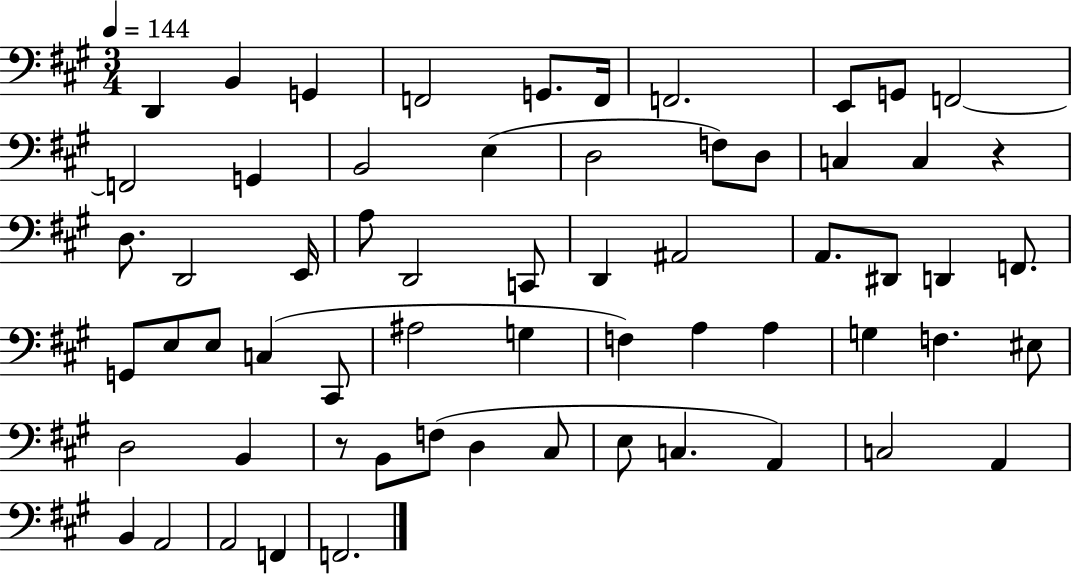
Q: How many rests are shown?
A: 2